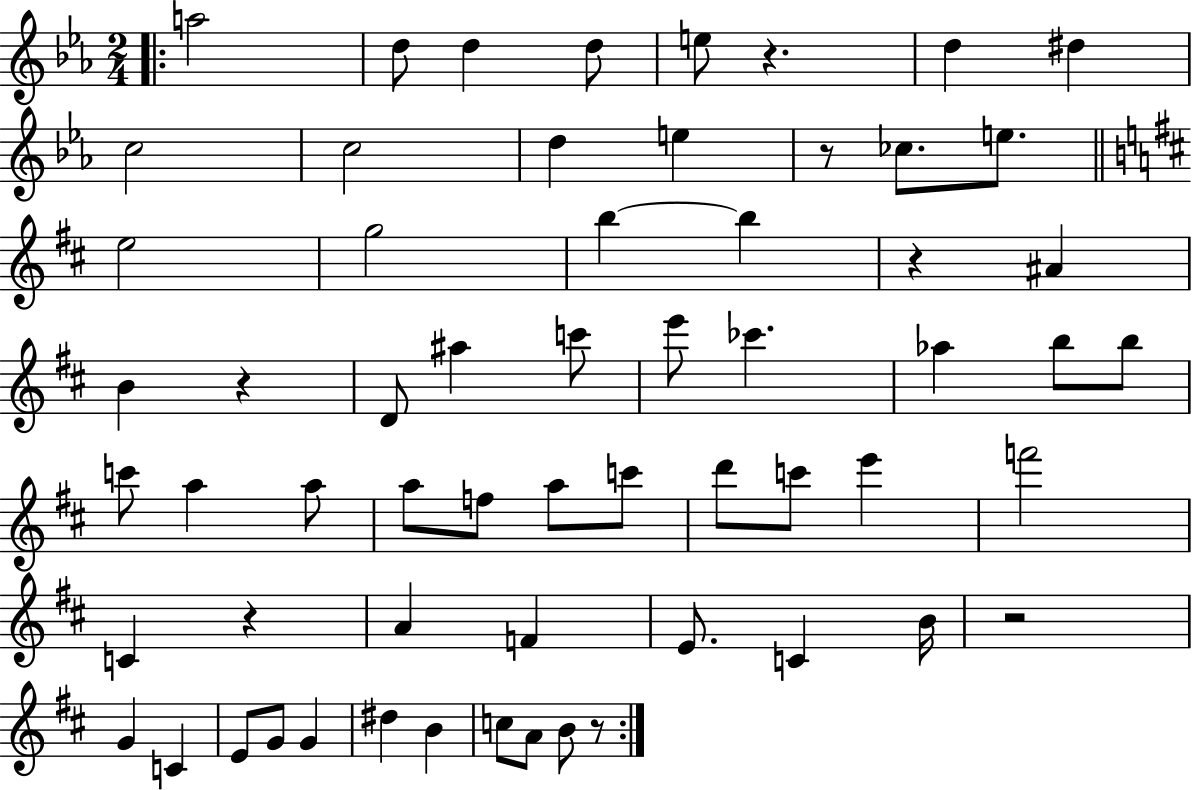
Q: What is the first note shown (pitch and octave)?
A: A5